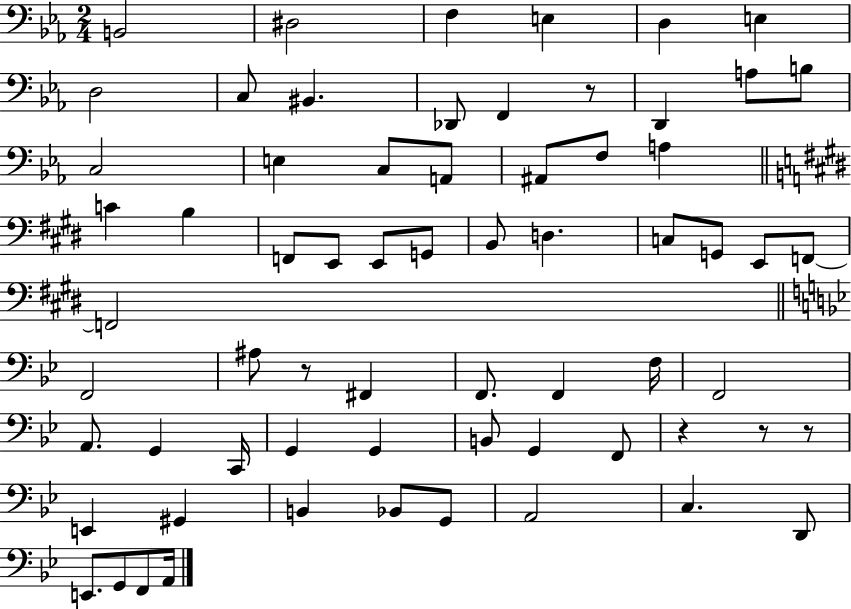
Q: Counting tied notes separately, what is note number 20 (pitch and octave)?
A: F3